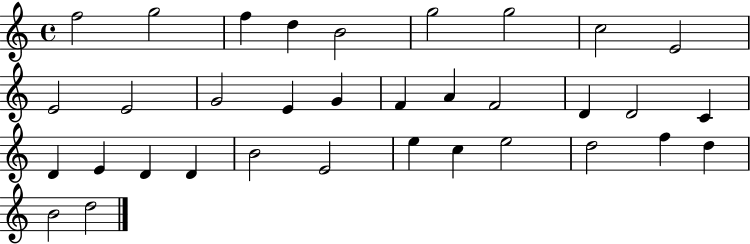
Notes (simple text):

F5/h G5/h F5/q D5/q B4/h G5/h G5/h C5/h E4/h E4/h E4/h G4/h E4/q G4/q F4/q A4/q F4/h D4/q D4/h C4/q D4/q E4/q D4/q D4/q B4/h E4/h E5/q C5/q E5/h D5/h F5/q D5/q B4/h D5/h